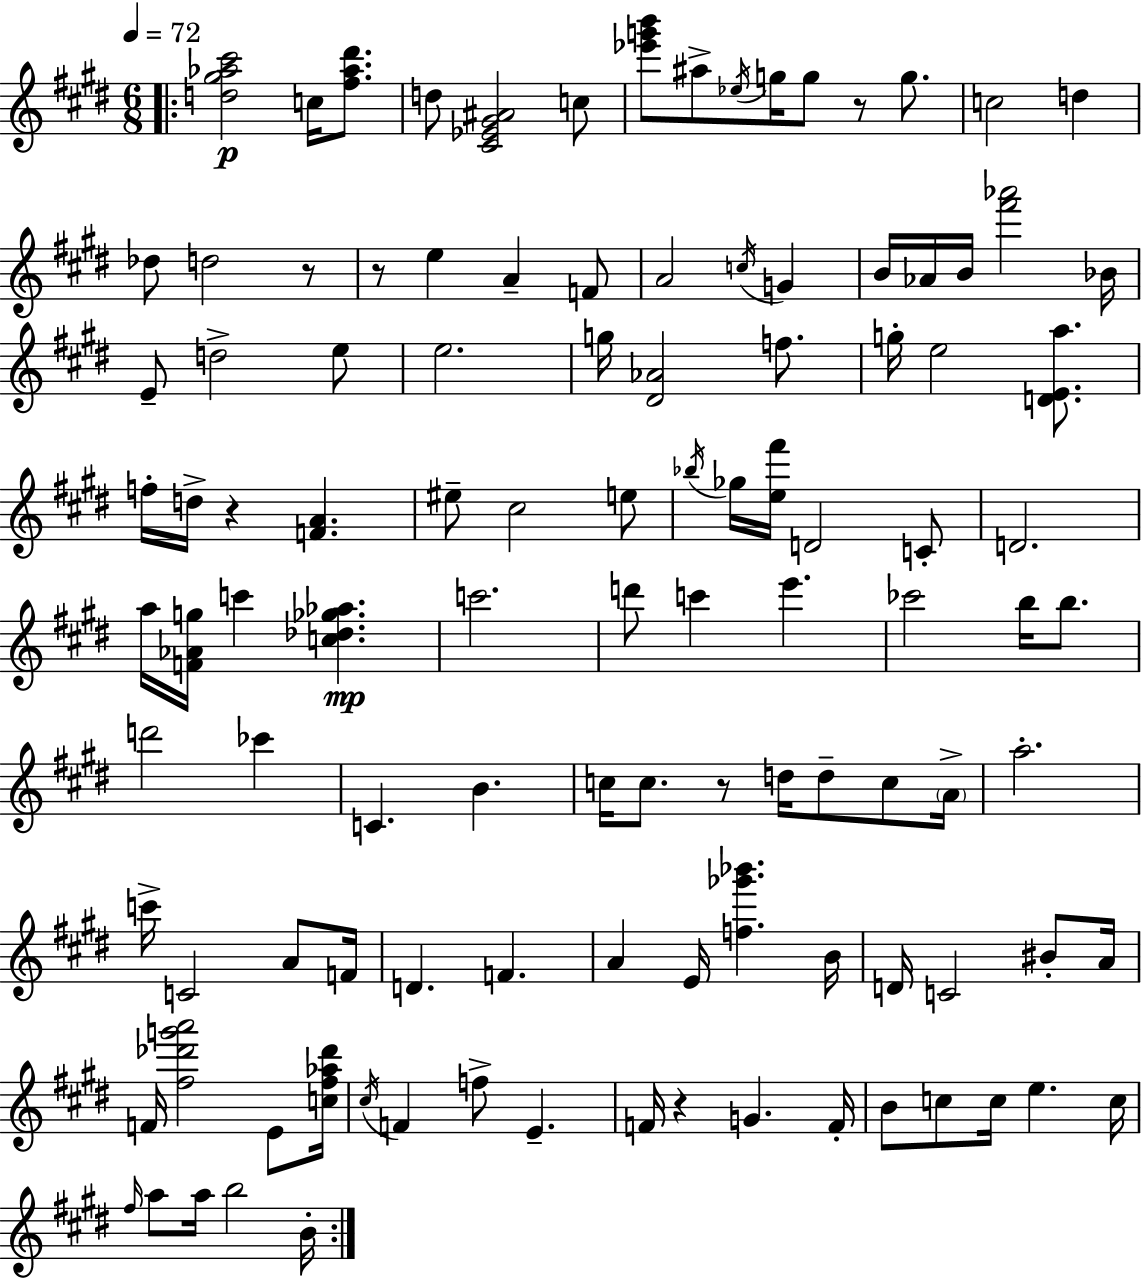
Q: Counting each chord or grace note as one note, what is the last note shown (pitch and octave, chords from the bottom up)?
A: B4